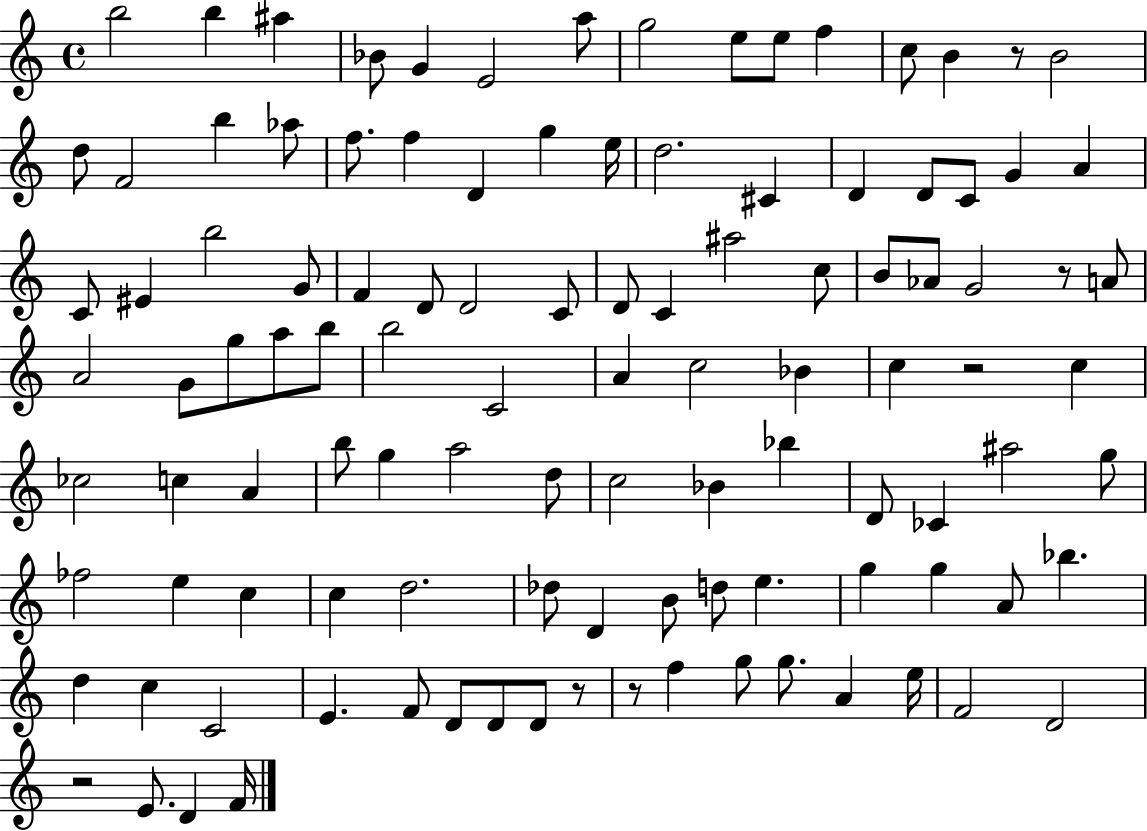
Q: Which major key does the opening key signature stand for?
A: C major